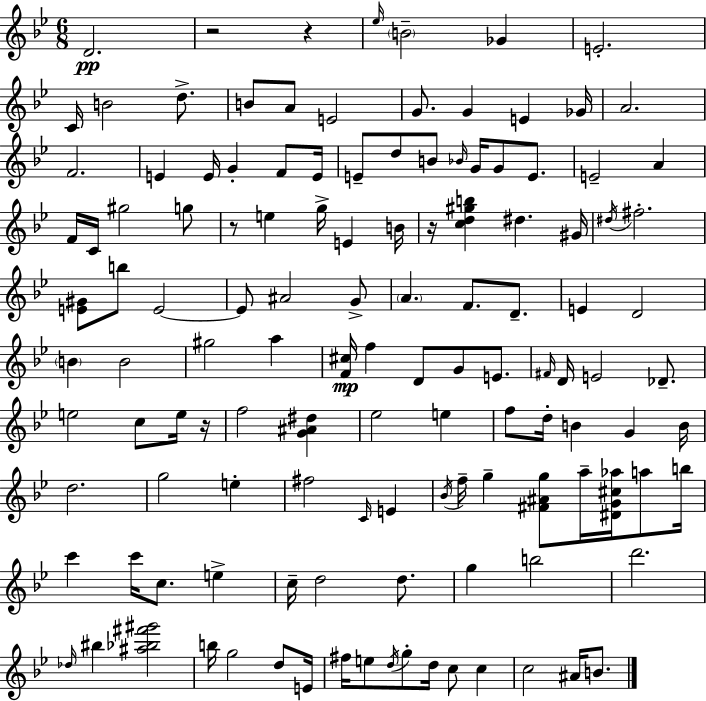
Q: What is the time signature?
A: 6/8